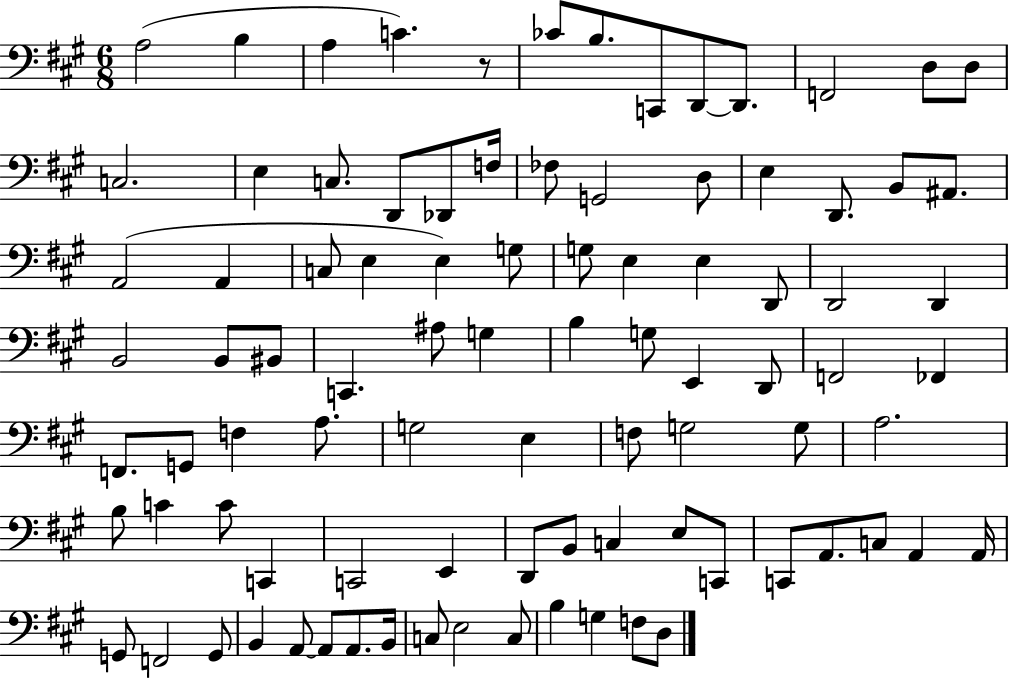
X:1
T:
M:6/8
L:1/8
K:A clef=bass
(A,4 B,2 | A,2 =C3) z | _C B,3/2 =C,, D,,- D,,3/2 | =F,,4 D, D, |
=C,6 | E,2 =C,3/2 D,, _D,, =F,/2 | _F, =G,,4 D, | E,2 D,,3/2 B,, ^A,,3/2 |
(A,,4 A,,2 | =C, E,2 E,2) =G, | =G, E,2 E,2 D,, | D,,4 D,,2 |
B,,4 B,, ^B,, | =C,,3 ^A, =G,2 | B,2 =G, E,,2 D,, | =F,,4 _F,,2 |
=F,,3/2 =G,, =F,2 A,3/2 | =G,4 E,2 | =F, =G,4 =G, | A,6 |
B, =C2 =C =C,,2 | =C,,4 E,,2 | D,, B,, =C,2 E, =C,, | =C,, A,,3/2 =C, A,,2 A,,/2 |
=G,, =F,,4 =G,, | B,,2 A,,- A,, A,,3/2 B,,/2 | =C, E,4 =C, | B,2 =G,2 =F, D, |]